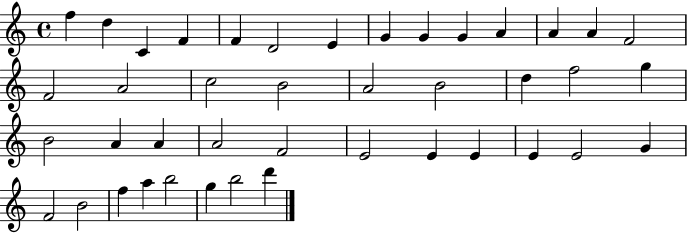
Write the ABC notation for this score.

X:1
T:
M:C
L:1/8
K:C
f2 d2 C2 F2 | F2 D4 E2 | G2 G2 G2 A2 | A2 A2 F4 |
F4 A4 | c4 B4 | A4 B4 | d2 f4 g2 |
B4 A2 A2 | A4 F4 | E4 E2 E2 | E2 E4 G2 |
F4 B4 | f2 a2 b4 | g2 b4 d'2 |]